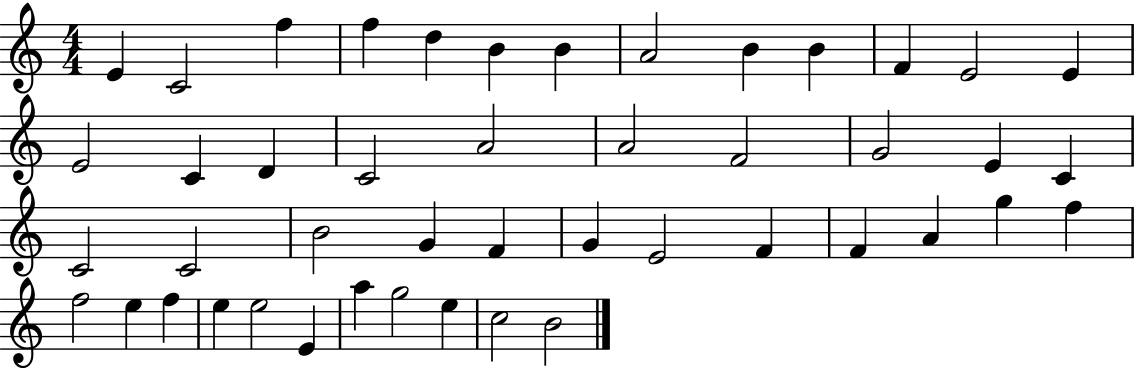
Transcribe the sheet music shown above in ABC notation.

X:1
T:
M:4/4
L:1/8
K:C
E2 C4 f2 | f2 d2 B2 B2 | A4 B2 B2 | F2 E4 E2 |
E4 C2 D2 | C4 A4 | A4 F4 | G4 E2 C2 |
C4 C4 | B4 G2 F2 | G2 E4 F2 | F2 A2 g2 f2 |
f4 e2 f2 | e2 e4 E2 | a2 g4 e2 | c4 B4 |]